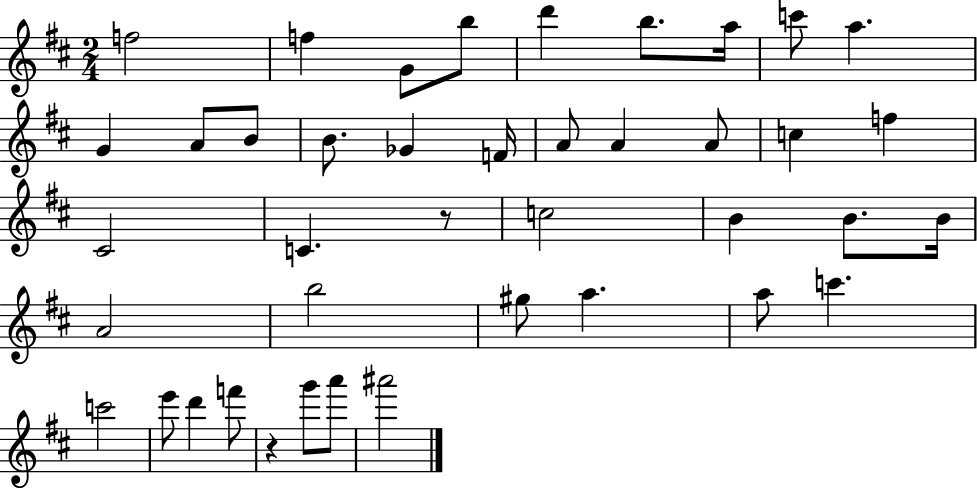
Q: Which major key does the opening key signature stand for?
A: D major